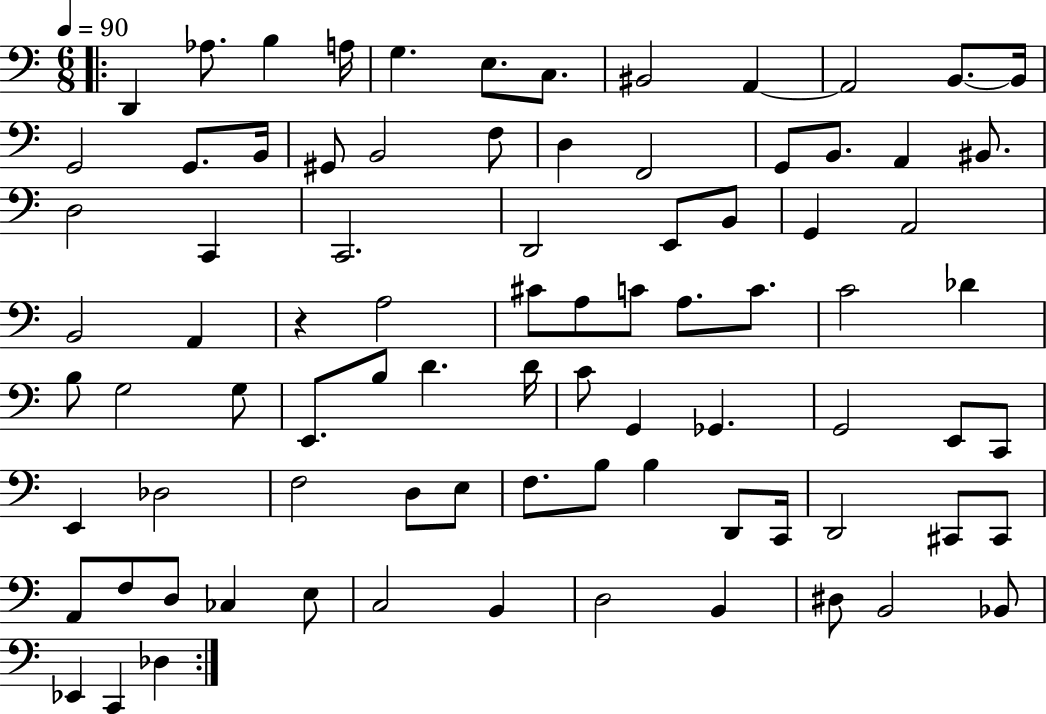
D2/q Ab3/e. B3/q A3/s G3/q. E3/e. C3/e. B#2/h A2/q A2/h B2/e. B2/s G2/h G2/e. B2/s G#2/e B2/h F3/e D3/q F2/h G2/e B2/e. A2/q B#2/e. D3/h C2/q C2/h. D2/h E2/e B2/e G2/q A2/h B2/h A2/q R/q A3/h C#4/e A3/e C4/e A3/e. C4/e. C4/h Db4/q B3/e G3/h G3/e E2/e. B3/e D4/q. D4/s C4/e G2/q Gb2/q. G2/h E2/e C2/e E2/q Db3/h F3/h D3/e E3/e F3/e. B3/e B3/q D2/e C2/s D2/h C#2/e C#2/e A2/e F3/e D3/e Cb3/q E3/e C3/h B2/q D3/h B2/q D#3/e B2/h Bb2/e Eb2/q C2/q Db3/q